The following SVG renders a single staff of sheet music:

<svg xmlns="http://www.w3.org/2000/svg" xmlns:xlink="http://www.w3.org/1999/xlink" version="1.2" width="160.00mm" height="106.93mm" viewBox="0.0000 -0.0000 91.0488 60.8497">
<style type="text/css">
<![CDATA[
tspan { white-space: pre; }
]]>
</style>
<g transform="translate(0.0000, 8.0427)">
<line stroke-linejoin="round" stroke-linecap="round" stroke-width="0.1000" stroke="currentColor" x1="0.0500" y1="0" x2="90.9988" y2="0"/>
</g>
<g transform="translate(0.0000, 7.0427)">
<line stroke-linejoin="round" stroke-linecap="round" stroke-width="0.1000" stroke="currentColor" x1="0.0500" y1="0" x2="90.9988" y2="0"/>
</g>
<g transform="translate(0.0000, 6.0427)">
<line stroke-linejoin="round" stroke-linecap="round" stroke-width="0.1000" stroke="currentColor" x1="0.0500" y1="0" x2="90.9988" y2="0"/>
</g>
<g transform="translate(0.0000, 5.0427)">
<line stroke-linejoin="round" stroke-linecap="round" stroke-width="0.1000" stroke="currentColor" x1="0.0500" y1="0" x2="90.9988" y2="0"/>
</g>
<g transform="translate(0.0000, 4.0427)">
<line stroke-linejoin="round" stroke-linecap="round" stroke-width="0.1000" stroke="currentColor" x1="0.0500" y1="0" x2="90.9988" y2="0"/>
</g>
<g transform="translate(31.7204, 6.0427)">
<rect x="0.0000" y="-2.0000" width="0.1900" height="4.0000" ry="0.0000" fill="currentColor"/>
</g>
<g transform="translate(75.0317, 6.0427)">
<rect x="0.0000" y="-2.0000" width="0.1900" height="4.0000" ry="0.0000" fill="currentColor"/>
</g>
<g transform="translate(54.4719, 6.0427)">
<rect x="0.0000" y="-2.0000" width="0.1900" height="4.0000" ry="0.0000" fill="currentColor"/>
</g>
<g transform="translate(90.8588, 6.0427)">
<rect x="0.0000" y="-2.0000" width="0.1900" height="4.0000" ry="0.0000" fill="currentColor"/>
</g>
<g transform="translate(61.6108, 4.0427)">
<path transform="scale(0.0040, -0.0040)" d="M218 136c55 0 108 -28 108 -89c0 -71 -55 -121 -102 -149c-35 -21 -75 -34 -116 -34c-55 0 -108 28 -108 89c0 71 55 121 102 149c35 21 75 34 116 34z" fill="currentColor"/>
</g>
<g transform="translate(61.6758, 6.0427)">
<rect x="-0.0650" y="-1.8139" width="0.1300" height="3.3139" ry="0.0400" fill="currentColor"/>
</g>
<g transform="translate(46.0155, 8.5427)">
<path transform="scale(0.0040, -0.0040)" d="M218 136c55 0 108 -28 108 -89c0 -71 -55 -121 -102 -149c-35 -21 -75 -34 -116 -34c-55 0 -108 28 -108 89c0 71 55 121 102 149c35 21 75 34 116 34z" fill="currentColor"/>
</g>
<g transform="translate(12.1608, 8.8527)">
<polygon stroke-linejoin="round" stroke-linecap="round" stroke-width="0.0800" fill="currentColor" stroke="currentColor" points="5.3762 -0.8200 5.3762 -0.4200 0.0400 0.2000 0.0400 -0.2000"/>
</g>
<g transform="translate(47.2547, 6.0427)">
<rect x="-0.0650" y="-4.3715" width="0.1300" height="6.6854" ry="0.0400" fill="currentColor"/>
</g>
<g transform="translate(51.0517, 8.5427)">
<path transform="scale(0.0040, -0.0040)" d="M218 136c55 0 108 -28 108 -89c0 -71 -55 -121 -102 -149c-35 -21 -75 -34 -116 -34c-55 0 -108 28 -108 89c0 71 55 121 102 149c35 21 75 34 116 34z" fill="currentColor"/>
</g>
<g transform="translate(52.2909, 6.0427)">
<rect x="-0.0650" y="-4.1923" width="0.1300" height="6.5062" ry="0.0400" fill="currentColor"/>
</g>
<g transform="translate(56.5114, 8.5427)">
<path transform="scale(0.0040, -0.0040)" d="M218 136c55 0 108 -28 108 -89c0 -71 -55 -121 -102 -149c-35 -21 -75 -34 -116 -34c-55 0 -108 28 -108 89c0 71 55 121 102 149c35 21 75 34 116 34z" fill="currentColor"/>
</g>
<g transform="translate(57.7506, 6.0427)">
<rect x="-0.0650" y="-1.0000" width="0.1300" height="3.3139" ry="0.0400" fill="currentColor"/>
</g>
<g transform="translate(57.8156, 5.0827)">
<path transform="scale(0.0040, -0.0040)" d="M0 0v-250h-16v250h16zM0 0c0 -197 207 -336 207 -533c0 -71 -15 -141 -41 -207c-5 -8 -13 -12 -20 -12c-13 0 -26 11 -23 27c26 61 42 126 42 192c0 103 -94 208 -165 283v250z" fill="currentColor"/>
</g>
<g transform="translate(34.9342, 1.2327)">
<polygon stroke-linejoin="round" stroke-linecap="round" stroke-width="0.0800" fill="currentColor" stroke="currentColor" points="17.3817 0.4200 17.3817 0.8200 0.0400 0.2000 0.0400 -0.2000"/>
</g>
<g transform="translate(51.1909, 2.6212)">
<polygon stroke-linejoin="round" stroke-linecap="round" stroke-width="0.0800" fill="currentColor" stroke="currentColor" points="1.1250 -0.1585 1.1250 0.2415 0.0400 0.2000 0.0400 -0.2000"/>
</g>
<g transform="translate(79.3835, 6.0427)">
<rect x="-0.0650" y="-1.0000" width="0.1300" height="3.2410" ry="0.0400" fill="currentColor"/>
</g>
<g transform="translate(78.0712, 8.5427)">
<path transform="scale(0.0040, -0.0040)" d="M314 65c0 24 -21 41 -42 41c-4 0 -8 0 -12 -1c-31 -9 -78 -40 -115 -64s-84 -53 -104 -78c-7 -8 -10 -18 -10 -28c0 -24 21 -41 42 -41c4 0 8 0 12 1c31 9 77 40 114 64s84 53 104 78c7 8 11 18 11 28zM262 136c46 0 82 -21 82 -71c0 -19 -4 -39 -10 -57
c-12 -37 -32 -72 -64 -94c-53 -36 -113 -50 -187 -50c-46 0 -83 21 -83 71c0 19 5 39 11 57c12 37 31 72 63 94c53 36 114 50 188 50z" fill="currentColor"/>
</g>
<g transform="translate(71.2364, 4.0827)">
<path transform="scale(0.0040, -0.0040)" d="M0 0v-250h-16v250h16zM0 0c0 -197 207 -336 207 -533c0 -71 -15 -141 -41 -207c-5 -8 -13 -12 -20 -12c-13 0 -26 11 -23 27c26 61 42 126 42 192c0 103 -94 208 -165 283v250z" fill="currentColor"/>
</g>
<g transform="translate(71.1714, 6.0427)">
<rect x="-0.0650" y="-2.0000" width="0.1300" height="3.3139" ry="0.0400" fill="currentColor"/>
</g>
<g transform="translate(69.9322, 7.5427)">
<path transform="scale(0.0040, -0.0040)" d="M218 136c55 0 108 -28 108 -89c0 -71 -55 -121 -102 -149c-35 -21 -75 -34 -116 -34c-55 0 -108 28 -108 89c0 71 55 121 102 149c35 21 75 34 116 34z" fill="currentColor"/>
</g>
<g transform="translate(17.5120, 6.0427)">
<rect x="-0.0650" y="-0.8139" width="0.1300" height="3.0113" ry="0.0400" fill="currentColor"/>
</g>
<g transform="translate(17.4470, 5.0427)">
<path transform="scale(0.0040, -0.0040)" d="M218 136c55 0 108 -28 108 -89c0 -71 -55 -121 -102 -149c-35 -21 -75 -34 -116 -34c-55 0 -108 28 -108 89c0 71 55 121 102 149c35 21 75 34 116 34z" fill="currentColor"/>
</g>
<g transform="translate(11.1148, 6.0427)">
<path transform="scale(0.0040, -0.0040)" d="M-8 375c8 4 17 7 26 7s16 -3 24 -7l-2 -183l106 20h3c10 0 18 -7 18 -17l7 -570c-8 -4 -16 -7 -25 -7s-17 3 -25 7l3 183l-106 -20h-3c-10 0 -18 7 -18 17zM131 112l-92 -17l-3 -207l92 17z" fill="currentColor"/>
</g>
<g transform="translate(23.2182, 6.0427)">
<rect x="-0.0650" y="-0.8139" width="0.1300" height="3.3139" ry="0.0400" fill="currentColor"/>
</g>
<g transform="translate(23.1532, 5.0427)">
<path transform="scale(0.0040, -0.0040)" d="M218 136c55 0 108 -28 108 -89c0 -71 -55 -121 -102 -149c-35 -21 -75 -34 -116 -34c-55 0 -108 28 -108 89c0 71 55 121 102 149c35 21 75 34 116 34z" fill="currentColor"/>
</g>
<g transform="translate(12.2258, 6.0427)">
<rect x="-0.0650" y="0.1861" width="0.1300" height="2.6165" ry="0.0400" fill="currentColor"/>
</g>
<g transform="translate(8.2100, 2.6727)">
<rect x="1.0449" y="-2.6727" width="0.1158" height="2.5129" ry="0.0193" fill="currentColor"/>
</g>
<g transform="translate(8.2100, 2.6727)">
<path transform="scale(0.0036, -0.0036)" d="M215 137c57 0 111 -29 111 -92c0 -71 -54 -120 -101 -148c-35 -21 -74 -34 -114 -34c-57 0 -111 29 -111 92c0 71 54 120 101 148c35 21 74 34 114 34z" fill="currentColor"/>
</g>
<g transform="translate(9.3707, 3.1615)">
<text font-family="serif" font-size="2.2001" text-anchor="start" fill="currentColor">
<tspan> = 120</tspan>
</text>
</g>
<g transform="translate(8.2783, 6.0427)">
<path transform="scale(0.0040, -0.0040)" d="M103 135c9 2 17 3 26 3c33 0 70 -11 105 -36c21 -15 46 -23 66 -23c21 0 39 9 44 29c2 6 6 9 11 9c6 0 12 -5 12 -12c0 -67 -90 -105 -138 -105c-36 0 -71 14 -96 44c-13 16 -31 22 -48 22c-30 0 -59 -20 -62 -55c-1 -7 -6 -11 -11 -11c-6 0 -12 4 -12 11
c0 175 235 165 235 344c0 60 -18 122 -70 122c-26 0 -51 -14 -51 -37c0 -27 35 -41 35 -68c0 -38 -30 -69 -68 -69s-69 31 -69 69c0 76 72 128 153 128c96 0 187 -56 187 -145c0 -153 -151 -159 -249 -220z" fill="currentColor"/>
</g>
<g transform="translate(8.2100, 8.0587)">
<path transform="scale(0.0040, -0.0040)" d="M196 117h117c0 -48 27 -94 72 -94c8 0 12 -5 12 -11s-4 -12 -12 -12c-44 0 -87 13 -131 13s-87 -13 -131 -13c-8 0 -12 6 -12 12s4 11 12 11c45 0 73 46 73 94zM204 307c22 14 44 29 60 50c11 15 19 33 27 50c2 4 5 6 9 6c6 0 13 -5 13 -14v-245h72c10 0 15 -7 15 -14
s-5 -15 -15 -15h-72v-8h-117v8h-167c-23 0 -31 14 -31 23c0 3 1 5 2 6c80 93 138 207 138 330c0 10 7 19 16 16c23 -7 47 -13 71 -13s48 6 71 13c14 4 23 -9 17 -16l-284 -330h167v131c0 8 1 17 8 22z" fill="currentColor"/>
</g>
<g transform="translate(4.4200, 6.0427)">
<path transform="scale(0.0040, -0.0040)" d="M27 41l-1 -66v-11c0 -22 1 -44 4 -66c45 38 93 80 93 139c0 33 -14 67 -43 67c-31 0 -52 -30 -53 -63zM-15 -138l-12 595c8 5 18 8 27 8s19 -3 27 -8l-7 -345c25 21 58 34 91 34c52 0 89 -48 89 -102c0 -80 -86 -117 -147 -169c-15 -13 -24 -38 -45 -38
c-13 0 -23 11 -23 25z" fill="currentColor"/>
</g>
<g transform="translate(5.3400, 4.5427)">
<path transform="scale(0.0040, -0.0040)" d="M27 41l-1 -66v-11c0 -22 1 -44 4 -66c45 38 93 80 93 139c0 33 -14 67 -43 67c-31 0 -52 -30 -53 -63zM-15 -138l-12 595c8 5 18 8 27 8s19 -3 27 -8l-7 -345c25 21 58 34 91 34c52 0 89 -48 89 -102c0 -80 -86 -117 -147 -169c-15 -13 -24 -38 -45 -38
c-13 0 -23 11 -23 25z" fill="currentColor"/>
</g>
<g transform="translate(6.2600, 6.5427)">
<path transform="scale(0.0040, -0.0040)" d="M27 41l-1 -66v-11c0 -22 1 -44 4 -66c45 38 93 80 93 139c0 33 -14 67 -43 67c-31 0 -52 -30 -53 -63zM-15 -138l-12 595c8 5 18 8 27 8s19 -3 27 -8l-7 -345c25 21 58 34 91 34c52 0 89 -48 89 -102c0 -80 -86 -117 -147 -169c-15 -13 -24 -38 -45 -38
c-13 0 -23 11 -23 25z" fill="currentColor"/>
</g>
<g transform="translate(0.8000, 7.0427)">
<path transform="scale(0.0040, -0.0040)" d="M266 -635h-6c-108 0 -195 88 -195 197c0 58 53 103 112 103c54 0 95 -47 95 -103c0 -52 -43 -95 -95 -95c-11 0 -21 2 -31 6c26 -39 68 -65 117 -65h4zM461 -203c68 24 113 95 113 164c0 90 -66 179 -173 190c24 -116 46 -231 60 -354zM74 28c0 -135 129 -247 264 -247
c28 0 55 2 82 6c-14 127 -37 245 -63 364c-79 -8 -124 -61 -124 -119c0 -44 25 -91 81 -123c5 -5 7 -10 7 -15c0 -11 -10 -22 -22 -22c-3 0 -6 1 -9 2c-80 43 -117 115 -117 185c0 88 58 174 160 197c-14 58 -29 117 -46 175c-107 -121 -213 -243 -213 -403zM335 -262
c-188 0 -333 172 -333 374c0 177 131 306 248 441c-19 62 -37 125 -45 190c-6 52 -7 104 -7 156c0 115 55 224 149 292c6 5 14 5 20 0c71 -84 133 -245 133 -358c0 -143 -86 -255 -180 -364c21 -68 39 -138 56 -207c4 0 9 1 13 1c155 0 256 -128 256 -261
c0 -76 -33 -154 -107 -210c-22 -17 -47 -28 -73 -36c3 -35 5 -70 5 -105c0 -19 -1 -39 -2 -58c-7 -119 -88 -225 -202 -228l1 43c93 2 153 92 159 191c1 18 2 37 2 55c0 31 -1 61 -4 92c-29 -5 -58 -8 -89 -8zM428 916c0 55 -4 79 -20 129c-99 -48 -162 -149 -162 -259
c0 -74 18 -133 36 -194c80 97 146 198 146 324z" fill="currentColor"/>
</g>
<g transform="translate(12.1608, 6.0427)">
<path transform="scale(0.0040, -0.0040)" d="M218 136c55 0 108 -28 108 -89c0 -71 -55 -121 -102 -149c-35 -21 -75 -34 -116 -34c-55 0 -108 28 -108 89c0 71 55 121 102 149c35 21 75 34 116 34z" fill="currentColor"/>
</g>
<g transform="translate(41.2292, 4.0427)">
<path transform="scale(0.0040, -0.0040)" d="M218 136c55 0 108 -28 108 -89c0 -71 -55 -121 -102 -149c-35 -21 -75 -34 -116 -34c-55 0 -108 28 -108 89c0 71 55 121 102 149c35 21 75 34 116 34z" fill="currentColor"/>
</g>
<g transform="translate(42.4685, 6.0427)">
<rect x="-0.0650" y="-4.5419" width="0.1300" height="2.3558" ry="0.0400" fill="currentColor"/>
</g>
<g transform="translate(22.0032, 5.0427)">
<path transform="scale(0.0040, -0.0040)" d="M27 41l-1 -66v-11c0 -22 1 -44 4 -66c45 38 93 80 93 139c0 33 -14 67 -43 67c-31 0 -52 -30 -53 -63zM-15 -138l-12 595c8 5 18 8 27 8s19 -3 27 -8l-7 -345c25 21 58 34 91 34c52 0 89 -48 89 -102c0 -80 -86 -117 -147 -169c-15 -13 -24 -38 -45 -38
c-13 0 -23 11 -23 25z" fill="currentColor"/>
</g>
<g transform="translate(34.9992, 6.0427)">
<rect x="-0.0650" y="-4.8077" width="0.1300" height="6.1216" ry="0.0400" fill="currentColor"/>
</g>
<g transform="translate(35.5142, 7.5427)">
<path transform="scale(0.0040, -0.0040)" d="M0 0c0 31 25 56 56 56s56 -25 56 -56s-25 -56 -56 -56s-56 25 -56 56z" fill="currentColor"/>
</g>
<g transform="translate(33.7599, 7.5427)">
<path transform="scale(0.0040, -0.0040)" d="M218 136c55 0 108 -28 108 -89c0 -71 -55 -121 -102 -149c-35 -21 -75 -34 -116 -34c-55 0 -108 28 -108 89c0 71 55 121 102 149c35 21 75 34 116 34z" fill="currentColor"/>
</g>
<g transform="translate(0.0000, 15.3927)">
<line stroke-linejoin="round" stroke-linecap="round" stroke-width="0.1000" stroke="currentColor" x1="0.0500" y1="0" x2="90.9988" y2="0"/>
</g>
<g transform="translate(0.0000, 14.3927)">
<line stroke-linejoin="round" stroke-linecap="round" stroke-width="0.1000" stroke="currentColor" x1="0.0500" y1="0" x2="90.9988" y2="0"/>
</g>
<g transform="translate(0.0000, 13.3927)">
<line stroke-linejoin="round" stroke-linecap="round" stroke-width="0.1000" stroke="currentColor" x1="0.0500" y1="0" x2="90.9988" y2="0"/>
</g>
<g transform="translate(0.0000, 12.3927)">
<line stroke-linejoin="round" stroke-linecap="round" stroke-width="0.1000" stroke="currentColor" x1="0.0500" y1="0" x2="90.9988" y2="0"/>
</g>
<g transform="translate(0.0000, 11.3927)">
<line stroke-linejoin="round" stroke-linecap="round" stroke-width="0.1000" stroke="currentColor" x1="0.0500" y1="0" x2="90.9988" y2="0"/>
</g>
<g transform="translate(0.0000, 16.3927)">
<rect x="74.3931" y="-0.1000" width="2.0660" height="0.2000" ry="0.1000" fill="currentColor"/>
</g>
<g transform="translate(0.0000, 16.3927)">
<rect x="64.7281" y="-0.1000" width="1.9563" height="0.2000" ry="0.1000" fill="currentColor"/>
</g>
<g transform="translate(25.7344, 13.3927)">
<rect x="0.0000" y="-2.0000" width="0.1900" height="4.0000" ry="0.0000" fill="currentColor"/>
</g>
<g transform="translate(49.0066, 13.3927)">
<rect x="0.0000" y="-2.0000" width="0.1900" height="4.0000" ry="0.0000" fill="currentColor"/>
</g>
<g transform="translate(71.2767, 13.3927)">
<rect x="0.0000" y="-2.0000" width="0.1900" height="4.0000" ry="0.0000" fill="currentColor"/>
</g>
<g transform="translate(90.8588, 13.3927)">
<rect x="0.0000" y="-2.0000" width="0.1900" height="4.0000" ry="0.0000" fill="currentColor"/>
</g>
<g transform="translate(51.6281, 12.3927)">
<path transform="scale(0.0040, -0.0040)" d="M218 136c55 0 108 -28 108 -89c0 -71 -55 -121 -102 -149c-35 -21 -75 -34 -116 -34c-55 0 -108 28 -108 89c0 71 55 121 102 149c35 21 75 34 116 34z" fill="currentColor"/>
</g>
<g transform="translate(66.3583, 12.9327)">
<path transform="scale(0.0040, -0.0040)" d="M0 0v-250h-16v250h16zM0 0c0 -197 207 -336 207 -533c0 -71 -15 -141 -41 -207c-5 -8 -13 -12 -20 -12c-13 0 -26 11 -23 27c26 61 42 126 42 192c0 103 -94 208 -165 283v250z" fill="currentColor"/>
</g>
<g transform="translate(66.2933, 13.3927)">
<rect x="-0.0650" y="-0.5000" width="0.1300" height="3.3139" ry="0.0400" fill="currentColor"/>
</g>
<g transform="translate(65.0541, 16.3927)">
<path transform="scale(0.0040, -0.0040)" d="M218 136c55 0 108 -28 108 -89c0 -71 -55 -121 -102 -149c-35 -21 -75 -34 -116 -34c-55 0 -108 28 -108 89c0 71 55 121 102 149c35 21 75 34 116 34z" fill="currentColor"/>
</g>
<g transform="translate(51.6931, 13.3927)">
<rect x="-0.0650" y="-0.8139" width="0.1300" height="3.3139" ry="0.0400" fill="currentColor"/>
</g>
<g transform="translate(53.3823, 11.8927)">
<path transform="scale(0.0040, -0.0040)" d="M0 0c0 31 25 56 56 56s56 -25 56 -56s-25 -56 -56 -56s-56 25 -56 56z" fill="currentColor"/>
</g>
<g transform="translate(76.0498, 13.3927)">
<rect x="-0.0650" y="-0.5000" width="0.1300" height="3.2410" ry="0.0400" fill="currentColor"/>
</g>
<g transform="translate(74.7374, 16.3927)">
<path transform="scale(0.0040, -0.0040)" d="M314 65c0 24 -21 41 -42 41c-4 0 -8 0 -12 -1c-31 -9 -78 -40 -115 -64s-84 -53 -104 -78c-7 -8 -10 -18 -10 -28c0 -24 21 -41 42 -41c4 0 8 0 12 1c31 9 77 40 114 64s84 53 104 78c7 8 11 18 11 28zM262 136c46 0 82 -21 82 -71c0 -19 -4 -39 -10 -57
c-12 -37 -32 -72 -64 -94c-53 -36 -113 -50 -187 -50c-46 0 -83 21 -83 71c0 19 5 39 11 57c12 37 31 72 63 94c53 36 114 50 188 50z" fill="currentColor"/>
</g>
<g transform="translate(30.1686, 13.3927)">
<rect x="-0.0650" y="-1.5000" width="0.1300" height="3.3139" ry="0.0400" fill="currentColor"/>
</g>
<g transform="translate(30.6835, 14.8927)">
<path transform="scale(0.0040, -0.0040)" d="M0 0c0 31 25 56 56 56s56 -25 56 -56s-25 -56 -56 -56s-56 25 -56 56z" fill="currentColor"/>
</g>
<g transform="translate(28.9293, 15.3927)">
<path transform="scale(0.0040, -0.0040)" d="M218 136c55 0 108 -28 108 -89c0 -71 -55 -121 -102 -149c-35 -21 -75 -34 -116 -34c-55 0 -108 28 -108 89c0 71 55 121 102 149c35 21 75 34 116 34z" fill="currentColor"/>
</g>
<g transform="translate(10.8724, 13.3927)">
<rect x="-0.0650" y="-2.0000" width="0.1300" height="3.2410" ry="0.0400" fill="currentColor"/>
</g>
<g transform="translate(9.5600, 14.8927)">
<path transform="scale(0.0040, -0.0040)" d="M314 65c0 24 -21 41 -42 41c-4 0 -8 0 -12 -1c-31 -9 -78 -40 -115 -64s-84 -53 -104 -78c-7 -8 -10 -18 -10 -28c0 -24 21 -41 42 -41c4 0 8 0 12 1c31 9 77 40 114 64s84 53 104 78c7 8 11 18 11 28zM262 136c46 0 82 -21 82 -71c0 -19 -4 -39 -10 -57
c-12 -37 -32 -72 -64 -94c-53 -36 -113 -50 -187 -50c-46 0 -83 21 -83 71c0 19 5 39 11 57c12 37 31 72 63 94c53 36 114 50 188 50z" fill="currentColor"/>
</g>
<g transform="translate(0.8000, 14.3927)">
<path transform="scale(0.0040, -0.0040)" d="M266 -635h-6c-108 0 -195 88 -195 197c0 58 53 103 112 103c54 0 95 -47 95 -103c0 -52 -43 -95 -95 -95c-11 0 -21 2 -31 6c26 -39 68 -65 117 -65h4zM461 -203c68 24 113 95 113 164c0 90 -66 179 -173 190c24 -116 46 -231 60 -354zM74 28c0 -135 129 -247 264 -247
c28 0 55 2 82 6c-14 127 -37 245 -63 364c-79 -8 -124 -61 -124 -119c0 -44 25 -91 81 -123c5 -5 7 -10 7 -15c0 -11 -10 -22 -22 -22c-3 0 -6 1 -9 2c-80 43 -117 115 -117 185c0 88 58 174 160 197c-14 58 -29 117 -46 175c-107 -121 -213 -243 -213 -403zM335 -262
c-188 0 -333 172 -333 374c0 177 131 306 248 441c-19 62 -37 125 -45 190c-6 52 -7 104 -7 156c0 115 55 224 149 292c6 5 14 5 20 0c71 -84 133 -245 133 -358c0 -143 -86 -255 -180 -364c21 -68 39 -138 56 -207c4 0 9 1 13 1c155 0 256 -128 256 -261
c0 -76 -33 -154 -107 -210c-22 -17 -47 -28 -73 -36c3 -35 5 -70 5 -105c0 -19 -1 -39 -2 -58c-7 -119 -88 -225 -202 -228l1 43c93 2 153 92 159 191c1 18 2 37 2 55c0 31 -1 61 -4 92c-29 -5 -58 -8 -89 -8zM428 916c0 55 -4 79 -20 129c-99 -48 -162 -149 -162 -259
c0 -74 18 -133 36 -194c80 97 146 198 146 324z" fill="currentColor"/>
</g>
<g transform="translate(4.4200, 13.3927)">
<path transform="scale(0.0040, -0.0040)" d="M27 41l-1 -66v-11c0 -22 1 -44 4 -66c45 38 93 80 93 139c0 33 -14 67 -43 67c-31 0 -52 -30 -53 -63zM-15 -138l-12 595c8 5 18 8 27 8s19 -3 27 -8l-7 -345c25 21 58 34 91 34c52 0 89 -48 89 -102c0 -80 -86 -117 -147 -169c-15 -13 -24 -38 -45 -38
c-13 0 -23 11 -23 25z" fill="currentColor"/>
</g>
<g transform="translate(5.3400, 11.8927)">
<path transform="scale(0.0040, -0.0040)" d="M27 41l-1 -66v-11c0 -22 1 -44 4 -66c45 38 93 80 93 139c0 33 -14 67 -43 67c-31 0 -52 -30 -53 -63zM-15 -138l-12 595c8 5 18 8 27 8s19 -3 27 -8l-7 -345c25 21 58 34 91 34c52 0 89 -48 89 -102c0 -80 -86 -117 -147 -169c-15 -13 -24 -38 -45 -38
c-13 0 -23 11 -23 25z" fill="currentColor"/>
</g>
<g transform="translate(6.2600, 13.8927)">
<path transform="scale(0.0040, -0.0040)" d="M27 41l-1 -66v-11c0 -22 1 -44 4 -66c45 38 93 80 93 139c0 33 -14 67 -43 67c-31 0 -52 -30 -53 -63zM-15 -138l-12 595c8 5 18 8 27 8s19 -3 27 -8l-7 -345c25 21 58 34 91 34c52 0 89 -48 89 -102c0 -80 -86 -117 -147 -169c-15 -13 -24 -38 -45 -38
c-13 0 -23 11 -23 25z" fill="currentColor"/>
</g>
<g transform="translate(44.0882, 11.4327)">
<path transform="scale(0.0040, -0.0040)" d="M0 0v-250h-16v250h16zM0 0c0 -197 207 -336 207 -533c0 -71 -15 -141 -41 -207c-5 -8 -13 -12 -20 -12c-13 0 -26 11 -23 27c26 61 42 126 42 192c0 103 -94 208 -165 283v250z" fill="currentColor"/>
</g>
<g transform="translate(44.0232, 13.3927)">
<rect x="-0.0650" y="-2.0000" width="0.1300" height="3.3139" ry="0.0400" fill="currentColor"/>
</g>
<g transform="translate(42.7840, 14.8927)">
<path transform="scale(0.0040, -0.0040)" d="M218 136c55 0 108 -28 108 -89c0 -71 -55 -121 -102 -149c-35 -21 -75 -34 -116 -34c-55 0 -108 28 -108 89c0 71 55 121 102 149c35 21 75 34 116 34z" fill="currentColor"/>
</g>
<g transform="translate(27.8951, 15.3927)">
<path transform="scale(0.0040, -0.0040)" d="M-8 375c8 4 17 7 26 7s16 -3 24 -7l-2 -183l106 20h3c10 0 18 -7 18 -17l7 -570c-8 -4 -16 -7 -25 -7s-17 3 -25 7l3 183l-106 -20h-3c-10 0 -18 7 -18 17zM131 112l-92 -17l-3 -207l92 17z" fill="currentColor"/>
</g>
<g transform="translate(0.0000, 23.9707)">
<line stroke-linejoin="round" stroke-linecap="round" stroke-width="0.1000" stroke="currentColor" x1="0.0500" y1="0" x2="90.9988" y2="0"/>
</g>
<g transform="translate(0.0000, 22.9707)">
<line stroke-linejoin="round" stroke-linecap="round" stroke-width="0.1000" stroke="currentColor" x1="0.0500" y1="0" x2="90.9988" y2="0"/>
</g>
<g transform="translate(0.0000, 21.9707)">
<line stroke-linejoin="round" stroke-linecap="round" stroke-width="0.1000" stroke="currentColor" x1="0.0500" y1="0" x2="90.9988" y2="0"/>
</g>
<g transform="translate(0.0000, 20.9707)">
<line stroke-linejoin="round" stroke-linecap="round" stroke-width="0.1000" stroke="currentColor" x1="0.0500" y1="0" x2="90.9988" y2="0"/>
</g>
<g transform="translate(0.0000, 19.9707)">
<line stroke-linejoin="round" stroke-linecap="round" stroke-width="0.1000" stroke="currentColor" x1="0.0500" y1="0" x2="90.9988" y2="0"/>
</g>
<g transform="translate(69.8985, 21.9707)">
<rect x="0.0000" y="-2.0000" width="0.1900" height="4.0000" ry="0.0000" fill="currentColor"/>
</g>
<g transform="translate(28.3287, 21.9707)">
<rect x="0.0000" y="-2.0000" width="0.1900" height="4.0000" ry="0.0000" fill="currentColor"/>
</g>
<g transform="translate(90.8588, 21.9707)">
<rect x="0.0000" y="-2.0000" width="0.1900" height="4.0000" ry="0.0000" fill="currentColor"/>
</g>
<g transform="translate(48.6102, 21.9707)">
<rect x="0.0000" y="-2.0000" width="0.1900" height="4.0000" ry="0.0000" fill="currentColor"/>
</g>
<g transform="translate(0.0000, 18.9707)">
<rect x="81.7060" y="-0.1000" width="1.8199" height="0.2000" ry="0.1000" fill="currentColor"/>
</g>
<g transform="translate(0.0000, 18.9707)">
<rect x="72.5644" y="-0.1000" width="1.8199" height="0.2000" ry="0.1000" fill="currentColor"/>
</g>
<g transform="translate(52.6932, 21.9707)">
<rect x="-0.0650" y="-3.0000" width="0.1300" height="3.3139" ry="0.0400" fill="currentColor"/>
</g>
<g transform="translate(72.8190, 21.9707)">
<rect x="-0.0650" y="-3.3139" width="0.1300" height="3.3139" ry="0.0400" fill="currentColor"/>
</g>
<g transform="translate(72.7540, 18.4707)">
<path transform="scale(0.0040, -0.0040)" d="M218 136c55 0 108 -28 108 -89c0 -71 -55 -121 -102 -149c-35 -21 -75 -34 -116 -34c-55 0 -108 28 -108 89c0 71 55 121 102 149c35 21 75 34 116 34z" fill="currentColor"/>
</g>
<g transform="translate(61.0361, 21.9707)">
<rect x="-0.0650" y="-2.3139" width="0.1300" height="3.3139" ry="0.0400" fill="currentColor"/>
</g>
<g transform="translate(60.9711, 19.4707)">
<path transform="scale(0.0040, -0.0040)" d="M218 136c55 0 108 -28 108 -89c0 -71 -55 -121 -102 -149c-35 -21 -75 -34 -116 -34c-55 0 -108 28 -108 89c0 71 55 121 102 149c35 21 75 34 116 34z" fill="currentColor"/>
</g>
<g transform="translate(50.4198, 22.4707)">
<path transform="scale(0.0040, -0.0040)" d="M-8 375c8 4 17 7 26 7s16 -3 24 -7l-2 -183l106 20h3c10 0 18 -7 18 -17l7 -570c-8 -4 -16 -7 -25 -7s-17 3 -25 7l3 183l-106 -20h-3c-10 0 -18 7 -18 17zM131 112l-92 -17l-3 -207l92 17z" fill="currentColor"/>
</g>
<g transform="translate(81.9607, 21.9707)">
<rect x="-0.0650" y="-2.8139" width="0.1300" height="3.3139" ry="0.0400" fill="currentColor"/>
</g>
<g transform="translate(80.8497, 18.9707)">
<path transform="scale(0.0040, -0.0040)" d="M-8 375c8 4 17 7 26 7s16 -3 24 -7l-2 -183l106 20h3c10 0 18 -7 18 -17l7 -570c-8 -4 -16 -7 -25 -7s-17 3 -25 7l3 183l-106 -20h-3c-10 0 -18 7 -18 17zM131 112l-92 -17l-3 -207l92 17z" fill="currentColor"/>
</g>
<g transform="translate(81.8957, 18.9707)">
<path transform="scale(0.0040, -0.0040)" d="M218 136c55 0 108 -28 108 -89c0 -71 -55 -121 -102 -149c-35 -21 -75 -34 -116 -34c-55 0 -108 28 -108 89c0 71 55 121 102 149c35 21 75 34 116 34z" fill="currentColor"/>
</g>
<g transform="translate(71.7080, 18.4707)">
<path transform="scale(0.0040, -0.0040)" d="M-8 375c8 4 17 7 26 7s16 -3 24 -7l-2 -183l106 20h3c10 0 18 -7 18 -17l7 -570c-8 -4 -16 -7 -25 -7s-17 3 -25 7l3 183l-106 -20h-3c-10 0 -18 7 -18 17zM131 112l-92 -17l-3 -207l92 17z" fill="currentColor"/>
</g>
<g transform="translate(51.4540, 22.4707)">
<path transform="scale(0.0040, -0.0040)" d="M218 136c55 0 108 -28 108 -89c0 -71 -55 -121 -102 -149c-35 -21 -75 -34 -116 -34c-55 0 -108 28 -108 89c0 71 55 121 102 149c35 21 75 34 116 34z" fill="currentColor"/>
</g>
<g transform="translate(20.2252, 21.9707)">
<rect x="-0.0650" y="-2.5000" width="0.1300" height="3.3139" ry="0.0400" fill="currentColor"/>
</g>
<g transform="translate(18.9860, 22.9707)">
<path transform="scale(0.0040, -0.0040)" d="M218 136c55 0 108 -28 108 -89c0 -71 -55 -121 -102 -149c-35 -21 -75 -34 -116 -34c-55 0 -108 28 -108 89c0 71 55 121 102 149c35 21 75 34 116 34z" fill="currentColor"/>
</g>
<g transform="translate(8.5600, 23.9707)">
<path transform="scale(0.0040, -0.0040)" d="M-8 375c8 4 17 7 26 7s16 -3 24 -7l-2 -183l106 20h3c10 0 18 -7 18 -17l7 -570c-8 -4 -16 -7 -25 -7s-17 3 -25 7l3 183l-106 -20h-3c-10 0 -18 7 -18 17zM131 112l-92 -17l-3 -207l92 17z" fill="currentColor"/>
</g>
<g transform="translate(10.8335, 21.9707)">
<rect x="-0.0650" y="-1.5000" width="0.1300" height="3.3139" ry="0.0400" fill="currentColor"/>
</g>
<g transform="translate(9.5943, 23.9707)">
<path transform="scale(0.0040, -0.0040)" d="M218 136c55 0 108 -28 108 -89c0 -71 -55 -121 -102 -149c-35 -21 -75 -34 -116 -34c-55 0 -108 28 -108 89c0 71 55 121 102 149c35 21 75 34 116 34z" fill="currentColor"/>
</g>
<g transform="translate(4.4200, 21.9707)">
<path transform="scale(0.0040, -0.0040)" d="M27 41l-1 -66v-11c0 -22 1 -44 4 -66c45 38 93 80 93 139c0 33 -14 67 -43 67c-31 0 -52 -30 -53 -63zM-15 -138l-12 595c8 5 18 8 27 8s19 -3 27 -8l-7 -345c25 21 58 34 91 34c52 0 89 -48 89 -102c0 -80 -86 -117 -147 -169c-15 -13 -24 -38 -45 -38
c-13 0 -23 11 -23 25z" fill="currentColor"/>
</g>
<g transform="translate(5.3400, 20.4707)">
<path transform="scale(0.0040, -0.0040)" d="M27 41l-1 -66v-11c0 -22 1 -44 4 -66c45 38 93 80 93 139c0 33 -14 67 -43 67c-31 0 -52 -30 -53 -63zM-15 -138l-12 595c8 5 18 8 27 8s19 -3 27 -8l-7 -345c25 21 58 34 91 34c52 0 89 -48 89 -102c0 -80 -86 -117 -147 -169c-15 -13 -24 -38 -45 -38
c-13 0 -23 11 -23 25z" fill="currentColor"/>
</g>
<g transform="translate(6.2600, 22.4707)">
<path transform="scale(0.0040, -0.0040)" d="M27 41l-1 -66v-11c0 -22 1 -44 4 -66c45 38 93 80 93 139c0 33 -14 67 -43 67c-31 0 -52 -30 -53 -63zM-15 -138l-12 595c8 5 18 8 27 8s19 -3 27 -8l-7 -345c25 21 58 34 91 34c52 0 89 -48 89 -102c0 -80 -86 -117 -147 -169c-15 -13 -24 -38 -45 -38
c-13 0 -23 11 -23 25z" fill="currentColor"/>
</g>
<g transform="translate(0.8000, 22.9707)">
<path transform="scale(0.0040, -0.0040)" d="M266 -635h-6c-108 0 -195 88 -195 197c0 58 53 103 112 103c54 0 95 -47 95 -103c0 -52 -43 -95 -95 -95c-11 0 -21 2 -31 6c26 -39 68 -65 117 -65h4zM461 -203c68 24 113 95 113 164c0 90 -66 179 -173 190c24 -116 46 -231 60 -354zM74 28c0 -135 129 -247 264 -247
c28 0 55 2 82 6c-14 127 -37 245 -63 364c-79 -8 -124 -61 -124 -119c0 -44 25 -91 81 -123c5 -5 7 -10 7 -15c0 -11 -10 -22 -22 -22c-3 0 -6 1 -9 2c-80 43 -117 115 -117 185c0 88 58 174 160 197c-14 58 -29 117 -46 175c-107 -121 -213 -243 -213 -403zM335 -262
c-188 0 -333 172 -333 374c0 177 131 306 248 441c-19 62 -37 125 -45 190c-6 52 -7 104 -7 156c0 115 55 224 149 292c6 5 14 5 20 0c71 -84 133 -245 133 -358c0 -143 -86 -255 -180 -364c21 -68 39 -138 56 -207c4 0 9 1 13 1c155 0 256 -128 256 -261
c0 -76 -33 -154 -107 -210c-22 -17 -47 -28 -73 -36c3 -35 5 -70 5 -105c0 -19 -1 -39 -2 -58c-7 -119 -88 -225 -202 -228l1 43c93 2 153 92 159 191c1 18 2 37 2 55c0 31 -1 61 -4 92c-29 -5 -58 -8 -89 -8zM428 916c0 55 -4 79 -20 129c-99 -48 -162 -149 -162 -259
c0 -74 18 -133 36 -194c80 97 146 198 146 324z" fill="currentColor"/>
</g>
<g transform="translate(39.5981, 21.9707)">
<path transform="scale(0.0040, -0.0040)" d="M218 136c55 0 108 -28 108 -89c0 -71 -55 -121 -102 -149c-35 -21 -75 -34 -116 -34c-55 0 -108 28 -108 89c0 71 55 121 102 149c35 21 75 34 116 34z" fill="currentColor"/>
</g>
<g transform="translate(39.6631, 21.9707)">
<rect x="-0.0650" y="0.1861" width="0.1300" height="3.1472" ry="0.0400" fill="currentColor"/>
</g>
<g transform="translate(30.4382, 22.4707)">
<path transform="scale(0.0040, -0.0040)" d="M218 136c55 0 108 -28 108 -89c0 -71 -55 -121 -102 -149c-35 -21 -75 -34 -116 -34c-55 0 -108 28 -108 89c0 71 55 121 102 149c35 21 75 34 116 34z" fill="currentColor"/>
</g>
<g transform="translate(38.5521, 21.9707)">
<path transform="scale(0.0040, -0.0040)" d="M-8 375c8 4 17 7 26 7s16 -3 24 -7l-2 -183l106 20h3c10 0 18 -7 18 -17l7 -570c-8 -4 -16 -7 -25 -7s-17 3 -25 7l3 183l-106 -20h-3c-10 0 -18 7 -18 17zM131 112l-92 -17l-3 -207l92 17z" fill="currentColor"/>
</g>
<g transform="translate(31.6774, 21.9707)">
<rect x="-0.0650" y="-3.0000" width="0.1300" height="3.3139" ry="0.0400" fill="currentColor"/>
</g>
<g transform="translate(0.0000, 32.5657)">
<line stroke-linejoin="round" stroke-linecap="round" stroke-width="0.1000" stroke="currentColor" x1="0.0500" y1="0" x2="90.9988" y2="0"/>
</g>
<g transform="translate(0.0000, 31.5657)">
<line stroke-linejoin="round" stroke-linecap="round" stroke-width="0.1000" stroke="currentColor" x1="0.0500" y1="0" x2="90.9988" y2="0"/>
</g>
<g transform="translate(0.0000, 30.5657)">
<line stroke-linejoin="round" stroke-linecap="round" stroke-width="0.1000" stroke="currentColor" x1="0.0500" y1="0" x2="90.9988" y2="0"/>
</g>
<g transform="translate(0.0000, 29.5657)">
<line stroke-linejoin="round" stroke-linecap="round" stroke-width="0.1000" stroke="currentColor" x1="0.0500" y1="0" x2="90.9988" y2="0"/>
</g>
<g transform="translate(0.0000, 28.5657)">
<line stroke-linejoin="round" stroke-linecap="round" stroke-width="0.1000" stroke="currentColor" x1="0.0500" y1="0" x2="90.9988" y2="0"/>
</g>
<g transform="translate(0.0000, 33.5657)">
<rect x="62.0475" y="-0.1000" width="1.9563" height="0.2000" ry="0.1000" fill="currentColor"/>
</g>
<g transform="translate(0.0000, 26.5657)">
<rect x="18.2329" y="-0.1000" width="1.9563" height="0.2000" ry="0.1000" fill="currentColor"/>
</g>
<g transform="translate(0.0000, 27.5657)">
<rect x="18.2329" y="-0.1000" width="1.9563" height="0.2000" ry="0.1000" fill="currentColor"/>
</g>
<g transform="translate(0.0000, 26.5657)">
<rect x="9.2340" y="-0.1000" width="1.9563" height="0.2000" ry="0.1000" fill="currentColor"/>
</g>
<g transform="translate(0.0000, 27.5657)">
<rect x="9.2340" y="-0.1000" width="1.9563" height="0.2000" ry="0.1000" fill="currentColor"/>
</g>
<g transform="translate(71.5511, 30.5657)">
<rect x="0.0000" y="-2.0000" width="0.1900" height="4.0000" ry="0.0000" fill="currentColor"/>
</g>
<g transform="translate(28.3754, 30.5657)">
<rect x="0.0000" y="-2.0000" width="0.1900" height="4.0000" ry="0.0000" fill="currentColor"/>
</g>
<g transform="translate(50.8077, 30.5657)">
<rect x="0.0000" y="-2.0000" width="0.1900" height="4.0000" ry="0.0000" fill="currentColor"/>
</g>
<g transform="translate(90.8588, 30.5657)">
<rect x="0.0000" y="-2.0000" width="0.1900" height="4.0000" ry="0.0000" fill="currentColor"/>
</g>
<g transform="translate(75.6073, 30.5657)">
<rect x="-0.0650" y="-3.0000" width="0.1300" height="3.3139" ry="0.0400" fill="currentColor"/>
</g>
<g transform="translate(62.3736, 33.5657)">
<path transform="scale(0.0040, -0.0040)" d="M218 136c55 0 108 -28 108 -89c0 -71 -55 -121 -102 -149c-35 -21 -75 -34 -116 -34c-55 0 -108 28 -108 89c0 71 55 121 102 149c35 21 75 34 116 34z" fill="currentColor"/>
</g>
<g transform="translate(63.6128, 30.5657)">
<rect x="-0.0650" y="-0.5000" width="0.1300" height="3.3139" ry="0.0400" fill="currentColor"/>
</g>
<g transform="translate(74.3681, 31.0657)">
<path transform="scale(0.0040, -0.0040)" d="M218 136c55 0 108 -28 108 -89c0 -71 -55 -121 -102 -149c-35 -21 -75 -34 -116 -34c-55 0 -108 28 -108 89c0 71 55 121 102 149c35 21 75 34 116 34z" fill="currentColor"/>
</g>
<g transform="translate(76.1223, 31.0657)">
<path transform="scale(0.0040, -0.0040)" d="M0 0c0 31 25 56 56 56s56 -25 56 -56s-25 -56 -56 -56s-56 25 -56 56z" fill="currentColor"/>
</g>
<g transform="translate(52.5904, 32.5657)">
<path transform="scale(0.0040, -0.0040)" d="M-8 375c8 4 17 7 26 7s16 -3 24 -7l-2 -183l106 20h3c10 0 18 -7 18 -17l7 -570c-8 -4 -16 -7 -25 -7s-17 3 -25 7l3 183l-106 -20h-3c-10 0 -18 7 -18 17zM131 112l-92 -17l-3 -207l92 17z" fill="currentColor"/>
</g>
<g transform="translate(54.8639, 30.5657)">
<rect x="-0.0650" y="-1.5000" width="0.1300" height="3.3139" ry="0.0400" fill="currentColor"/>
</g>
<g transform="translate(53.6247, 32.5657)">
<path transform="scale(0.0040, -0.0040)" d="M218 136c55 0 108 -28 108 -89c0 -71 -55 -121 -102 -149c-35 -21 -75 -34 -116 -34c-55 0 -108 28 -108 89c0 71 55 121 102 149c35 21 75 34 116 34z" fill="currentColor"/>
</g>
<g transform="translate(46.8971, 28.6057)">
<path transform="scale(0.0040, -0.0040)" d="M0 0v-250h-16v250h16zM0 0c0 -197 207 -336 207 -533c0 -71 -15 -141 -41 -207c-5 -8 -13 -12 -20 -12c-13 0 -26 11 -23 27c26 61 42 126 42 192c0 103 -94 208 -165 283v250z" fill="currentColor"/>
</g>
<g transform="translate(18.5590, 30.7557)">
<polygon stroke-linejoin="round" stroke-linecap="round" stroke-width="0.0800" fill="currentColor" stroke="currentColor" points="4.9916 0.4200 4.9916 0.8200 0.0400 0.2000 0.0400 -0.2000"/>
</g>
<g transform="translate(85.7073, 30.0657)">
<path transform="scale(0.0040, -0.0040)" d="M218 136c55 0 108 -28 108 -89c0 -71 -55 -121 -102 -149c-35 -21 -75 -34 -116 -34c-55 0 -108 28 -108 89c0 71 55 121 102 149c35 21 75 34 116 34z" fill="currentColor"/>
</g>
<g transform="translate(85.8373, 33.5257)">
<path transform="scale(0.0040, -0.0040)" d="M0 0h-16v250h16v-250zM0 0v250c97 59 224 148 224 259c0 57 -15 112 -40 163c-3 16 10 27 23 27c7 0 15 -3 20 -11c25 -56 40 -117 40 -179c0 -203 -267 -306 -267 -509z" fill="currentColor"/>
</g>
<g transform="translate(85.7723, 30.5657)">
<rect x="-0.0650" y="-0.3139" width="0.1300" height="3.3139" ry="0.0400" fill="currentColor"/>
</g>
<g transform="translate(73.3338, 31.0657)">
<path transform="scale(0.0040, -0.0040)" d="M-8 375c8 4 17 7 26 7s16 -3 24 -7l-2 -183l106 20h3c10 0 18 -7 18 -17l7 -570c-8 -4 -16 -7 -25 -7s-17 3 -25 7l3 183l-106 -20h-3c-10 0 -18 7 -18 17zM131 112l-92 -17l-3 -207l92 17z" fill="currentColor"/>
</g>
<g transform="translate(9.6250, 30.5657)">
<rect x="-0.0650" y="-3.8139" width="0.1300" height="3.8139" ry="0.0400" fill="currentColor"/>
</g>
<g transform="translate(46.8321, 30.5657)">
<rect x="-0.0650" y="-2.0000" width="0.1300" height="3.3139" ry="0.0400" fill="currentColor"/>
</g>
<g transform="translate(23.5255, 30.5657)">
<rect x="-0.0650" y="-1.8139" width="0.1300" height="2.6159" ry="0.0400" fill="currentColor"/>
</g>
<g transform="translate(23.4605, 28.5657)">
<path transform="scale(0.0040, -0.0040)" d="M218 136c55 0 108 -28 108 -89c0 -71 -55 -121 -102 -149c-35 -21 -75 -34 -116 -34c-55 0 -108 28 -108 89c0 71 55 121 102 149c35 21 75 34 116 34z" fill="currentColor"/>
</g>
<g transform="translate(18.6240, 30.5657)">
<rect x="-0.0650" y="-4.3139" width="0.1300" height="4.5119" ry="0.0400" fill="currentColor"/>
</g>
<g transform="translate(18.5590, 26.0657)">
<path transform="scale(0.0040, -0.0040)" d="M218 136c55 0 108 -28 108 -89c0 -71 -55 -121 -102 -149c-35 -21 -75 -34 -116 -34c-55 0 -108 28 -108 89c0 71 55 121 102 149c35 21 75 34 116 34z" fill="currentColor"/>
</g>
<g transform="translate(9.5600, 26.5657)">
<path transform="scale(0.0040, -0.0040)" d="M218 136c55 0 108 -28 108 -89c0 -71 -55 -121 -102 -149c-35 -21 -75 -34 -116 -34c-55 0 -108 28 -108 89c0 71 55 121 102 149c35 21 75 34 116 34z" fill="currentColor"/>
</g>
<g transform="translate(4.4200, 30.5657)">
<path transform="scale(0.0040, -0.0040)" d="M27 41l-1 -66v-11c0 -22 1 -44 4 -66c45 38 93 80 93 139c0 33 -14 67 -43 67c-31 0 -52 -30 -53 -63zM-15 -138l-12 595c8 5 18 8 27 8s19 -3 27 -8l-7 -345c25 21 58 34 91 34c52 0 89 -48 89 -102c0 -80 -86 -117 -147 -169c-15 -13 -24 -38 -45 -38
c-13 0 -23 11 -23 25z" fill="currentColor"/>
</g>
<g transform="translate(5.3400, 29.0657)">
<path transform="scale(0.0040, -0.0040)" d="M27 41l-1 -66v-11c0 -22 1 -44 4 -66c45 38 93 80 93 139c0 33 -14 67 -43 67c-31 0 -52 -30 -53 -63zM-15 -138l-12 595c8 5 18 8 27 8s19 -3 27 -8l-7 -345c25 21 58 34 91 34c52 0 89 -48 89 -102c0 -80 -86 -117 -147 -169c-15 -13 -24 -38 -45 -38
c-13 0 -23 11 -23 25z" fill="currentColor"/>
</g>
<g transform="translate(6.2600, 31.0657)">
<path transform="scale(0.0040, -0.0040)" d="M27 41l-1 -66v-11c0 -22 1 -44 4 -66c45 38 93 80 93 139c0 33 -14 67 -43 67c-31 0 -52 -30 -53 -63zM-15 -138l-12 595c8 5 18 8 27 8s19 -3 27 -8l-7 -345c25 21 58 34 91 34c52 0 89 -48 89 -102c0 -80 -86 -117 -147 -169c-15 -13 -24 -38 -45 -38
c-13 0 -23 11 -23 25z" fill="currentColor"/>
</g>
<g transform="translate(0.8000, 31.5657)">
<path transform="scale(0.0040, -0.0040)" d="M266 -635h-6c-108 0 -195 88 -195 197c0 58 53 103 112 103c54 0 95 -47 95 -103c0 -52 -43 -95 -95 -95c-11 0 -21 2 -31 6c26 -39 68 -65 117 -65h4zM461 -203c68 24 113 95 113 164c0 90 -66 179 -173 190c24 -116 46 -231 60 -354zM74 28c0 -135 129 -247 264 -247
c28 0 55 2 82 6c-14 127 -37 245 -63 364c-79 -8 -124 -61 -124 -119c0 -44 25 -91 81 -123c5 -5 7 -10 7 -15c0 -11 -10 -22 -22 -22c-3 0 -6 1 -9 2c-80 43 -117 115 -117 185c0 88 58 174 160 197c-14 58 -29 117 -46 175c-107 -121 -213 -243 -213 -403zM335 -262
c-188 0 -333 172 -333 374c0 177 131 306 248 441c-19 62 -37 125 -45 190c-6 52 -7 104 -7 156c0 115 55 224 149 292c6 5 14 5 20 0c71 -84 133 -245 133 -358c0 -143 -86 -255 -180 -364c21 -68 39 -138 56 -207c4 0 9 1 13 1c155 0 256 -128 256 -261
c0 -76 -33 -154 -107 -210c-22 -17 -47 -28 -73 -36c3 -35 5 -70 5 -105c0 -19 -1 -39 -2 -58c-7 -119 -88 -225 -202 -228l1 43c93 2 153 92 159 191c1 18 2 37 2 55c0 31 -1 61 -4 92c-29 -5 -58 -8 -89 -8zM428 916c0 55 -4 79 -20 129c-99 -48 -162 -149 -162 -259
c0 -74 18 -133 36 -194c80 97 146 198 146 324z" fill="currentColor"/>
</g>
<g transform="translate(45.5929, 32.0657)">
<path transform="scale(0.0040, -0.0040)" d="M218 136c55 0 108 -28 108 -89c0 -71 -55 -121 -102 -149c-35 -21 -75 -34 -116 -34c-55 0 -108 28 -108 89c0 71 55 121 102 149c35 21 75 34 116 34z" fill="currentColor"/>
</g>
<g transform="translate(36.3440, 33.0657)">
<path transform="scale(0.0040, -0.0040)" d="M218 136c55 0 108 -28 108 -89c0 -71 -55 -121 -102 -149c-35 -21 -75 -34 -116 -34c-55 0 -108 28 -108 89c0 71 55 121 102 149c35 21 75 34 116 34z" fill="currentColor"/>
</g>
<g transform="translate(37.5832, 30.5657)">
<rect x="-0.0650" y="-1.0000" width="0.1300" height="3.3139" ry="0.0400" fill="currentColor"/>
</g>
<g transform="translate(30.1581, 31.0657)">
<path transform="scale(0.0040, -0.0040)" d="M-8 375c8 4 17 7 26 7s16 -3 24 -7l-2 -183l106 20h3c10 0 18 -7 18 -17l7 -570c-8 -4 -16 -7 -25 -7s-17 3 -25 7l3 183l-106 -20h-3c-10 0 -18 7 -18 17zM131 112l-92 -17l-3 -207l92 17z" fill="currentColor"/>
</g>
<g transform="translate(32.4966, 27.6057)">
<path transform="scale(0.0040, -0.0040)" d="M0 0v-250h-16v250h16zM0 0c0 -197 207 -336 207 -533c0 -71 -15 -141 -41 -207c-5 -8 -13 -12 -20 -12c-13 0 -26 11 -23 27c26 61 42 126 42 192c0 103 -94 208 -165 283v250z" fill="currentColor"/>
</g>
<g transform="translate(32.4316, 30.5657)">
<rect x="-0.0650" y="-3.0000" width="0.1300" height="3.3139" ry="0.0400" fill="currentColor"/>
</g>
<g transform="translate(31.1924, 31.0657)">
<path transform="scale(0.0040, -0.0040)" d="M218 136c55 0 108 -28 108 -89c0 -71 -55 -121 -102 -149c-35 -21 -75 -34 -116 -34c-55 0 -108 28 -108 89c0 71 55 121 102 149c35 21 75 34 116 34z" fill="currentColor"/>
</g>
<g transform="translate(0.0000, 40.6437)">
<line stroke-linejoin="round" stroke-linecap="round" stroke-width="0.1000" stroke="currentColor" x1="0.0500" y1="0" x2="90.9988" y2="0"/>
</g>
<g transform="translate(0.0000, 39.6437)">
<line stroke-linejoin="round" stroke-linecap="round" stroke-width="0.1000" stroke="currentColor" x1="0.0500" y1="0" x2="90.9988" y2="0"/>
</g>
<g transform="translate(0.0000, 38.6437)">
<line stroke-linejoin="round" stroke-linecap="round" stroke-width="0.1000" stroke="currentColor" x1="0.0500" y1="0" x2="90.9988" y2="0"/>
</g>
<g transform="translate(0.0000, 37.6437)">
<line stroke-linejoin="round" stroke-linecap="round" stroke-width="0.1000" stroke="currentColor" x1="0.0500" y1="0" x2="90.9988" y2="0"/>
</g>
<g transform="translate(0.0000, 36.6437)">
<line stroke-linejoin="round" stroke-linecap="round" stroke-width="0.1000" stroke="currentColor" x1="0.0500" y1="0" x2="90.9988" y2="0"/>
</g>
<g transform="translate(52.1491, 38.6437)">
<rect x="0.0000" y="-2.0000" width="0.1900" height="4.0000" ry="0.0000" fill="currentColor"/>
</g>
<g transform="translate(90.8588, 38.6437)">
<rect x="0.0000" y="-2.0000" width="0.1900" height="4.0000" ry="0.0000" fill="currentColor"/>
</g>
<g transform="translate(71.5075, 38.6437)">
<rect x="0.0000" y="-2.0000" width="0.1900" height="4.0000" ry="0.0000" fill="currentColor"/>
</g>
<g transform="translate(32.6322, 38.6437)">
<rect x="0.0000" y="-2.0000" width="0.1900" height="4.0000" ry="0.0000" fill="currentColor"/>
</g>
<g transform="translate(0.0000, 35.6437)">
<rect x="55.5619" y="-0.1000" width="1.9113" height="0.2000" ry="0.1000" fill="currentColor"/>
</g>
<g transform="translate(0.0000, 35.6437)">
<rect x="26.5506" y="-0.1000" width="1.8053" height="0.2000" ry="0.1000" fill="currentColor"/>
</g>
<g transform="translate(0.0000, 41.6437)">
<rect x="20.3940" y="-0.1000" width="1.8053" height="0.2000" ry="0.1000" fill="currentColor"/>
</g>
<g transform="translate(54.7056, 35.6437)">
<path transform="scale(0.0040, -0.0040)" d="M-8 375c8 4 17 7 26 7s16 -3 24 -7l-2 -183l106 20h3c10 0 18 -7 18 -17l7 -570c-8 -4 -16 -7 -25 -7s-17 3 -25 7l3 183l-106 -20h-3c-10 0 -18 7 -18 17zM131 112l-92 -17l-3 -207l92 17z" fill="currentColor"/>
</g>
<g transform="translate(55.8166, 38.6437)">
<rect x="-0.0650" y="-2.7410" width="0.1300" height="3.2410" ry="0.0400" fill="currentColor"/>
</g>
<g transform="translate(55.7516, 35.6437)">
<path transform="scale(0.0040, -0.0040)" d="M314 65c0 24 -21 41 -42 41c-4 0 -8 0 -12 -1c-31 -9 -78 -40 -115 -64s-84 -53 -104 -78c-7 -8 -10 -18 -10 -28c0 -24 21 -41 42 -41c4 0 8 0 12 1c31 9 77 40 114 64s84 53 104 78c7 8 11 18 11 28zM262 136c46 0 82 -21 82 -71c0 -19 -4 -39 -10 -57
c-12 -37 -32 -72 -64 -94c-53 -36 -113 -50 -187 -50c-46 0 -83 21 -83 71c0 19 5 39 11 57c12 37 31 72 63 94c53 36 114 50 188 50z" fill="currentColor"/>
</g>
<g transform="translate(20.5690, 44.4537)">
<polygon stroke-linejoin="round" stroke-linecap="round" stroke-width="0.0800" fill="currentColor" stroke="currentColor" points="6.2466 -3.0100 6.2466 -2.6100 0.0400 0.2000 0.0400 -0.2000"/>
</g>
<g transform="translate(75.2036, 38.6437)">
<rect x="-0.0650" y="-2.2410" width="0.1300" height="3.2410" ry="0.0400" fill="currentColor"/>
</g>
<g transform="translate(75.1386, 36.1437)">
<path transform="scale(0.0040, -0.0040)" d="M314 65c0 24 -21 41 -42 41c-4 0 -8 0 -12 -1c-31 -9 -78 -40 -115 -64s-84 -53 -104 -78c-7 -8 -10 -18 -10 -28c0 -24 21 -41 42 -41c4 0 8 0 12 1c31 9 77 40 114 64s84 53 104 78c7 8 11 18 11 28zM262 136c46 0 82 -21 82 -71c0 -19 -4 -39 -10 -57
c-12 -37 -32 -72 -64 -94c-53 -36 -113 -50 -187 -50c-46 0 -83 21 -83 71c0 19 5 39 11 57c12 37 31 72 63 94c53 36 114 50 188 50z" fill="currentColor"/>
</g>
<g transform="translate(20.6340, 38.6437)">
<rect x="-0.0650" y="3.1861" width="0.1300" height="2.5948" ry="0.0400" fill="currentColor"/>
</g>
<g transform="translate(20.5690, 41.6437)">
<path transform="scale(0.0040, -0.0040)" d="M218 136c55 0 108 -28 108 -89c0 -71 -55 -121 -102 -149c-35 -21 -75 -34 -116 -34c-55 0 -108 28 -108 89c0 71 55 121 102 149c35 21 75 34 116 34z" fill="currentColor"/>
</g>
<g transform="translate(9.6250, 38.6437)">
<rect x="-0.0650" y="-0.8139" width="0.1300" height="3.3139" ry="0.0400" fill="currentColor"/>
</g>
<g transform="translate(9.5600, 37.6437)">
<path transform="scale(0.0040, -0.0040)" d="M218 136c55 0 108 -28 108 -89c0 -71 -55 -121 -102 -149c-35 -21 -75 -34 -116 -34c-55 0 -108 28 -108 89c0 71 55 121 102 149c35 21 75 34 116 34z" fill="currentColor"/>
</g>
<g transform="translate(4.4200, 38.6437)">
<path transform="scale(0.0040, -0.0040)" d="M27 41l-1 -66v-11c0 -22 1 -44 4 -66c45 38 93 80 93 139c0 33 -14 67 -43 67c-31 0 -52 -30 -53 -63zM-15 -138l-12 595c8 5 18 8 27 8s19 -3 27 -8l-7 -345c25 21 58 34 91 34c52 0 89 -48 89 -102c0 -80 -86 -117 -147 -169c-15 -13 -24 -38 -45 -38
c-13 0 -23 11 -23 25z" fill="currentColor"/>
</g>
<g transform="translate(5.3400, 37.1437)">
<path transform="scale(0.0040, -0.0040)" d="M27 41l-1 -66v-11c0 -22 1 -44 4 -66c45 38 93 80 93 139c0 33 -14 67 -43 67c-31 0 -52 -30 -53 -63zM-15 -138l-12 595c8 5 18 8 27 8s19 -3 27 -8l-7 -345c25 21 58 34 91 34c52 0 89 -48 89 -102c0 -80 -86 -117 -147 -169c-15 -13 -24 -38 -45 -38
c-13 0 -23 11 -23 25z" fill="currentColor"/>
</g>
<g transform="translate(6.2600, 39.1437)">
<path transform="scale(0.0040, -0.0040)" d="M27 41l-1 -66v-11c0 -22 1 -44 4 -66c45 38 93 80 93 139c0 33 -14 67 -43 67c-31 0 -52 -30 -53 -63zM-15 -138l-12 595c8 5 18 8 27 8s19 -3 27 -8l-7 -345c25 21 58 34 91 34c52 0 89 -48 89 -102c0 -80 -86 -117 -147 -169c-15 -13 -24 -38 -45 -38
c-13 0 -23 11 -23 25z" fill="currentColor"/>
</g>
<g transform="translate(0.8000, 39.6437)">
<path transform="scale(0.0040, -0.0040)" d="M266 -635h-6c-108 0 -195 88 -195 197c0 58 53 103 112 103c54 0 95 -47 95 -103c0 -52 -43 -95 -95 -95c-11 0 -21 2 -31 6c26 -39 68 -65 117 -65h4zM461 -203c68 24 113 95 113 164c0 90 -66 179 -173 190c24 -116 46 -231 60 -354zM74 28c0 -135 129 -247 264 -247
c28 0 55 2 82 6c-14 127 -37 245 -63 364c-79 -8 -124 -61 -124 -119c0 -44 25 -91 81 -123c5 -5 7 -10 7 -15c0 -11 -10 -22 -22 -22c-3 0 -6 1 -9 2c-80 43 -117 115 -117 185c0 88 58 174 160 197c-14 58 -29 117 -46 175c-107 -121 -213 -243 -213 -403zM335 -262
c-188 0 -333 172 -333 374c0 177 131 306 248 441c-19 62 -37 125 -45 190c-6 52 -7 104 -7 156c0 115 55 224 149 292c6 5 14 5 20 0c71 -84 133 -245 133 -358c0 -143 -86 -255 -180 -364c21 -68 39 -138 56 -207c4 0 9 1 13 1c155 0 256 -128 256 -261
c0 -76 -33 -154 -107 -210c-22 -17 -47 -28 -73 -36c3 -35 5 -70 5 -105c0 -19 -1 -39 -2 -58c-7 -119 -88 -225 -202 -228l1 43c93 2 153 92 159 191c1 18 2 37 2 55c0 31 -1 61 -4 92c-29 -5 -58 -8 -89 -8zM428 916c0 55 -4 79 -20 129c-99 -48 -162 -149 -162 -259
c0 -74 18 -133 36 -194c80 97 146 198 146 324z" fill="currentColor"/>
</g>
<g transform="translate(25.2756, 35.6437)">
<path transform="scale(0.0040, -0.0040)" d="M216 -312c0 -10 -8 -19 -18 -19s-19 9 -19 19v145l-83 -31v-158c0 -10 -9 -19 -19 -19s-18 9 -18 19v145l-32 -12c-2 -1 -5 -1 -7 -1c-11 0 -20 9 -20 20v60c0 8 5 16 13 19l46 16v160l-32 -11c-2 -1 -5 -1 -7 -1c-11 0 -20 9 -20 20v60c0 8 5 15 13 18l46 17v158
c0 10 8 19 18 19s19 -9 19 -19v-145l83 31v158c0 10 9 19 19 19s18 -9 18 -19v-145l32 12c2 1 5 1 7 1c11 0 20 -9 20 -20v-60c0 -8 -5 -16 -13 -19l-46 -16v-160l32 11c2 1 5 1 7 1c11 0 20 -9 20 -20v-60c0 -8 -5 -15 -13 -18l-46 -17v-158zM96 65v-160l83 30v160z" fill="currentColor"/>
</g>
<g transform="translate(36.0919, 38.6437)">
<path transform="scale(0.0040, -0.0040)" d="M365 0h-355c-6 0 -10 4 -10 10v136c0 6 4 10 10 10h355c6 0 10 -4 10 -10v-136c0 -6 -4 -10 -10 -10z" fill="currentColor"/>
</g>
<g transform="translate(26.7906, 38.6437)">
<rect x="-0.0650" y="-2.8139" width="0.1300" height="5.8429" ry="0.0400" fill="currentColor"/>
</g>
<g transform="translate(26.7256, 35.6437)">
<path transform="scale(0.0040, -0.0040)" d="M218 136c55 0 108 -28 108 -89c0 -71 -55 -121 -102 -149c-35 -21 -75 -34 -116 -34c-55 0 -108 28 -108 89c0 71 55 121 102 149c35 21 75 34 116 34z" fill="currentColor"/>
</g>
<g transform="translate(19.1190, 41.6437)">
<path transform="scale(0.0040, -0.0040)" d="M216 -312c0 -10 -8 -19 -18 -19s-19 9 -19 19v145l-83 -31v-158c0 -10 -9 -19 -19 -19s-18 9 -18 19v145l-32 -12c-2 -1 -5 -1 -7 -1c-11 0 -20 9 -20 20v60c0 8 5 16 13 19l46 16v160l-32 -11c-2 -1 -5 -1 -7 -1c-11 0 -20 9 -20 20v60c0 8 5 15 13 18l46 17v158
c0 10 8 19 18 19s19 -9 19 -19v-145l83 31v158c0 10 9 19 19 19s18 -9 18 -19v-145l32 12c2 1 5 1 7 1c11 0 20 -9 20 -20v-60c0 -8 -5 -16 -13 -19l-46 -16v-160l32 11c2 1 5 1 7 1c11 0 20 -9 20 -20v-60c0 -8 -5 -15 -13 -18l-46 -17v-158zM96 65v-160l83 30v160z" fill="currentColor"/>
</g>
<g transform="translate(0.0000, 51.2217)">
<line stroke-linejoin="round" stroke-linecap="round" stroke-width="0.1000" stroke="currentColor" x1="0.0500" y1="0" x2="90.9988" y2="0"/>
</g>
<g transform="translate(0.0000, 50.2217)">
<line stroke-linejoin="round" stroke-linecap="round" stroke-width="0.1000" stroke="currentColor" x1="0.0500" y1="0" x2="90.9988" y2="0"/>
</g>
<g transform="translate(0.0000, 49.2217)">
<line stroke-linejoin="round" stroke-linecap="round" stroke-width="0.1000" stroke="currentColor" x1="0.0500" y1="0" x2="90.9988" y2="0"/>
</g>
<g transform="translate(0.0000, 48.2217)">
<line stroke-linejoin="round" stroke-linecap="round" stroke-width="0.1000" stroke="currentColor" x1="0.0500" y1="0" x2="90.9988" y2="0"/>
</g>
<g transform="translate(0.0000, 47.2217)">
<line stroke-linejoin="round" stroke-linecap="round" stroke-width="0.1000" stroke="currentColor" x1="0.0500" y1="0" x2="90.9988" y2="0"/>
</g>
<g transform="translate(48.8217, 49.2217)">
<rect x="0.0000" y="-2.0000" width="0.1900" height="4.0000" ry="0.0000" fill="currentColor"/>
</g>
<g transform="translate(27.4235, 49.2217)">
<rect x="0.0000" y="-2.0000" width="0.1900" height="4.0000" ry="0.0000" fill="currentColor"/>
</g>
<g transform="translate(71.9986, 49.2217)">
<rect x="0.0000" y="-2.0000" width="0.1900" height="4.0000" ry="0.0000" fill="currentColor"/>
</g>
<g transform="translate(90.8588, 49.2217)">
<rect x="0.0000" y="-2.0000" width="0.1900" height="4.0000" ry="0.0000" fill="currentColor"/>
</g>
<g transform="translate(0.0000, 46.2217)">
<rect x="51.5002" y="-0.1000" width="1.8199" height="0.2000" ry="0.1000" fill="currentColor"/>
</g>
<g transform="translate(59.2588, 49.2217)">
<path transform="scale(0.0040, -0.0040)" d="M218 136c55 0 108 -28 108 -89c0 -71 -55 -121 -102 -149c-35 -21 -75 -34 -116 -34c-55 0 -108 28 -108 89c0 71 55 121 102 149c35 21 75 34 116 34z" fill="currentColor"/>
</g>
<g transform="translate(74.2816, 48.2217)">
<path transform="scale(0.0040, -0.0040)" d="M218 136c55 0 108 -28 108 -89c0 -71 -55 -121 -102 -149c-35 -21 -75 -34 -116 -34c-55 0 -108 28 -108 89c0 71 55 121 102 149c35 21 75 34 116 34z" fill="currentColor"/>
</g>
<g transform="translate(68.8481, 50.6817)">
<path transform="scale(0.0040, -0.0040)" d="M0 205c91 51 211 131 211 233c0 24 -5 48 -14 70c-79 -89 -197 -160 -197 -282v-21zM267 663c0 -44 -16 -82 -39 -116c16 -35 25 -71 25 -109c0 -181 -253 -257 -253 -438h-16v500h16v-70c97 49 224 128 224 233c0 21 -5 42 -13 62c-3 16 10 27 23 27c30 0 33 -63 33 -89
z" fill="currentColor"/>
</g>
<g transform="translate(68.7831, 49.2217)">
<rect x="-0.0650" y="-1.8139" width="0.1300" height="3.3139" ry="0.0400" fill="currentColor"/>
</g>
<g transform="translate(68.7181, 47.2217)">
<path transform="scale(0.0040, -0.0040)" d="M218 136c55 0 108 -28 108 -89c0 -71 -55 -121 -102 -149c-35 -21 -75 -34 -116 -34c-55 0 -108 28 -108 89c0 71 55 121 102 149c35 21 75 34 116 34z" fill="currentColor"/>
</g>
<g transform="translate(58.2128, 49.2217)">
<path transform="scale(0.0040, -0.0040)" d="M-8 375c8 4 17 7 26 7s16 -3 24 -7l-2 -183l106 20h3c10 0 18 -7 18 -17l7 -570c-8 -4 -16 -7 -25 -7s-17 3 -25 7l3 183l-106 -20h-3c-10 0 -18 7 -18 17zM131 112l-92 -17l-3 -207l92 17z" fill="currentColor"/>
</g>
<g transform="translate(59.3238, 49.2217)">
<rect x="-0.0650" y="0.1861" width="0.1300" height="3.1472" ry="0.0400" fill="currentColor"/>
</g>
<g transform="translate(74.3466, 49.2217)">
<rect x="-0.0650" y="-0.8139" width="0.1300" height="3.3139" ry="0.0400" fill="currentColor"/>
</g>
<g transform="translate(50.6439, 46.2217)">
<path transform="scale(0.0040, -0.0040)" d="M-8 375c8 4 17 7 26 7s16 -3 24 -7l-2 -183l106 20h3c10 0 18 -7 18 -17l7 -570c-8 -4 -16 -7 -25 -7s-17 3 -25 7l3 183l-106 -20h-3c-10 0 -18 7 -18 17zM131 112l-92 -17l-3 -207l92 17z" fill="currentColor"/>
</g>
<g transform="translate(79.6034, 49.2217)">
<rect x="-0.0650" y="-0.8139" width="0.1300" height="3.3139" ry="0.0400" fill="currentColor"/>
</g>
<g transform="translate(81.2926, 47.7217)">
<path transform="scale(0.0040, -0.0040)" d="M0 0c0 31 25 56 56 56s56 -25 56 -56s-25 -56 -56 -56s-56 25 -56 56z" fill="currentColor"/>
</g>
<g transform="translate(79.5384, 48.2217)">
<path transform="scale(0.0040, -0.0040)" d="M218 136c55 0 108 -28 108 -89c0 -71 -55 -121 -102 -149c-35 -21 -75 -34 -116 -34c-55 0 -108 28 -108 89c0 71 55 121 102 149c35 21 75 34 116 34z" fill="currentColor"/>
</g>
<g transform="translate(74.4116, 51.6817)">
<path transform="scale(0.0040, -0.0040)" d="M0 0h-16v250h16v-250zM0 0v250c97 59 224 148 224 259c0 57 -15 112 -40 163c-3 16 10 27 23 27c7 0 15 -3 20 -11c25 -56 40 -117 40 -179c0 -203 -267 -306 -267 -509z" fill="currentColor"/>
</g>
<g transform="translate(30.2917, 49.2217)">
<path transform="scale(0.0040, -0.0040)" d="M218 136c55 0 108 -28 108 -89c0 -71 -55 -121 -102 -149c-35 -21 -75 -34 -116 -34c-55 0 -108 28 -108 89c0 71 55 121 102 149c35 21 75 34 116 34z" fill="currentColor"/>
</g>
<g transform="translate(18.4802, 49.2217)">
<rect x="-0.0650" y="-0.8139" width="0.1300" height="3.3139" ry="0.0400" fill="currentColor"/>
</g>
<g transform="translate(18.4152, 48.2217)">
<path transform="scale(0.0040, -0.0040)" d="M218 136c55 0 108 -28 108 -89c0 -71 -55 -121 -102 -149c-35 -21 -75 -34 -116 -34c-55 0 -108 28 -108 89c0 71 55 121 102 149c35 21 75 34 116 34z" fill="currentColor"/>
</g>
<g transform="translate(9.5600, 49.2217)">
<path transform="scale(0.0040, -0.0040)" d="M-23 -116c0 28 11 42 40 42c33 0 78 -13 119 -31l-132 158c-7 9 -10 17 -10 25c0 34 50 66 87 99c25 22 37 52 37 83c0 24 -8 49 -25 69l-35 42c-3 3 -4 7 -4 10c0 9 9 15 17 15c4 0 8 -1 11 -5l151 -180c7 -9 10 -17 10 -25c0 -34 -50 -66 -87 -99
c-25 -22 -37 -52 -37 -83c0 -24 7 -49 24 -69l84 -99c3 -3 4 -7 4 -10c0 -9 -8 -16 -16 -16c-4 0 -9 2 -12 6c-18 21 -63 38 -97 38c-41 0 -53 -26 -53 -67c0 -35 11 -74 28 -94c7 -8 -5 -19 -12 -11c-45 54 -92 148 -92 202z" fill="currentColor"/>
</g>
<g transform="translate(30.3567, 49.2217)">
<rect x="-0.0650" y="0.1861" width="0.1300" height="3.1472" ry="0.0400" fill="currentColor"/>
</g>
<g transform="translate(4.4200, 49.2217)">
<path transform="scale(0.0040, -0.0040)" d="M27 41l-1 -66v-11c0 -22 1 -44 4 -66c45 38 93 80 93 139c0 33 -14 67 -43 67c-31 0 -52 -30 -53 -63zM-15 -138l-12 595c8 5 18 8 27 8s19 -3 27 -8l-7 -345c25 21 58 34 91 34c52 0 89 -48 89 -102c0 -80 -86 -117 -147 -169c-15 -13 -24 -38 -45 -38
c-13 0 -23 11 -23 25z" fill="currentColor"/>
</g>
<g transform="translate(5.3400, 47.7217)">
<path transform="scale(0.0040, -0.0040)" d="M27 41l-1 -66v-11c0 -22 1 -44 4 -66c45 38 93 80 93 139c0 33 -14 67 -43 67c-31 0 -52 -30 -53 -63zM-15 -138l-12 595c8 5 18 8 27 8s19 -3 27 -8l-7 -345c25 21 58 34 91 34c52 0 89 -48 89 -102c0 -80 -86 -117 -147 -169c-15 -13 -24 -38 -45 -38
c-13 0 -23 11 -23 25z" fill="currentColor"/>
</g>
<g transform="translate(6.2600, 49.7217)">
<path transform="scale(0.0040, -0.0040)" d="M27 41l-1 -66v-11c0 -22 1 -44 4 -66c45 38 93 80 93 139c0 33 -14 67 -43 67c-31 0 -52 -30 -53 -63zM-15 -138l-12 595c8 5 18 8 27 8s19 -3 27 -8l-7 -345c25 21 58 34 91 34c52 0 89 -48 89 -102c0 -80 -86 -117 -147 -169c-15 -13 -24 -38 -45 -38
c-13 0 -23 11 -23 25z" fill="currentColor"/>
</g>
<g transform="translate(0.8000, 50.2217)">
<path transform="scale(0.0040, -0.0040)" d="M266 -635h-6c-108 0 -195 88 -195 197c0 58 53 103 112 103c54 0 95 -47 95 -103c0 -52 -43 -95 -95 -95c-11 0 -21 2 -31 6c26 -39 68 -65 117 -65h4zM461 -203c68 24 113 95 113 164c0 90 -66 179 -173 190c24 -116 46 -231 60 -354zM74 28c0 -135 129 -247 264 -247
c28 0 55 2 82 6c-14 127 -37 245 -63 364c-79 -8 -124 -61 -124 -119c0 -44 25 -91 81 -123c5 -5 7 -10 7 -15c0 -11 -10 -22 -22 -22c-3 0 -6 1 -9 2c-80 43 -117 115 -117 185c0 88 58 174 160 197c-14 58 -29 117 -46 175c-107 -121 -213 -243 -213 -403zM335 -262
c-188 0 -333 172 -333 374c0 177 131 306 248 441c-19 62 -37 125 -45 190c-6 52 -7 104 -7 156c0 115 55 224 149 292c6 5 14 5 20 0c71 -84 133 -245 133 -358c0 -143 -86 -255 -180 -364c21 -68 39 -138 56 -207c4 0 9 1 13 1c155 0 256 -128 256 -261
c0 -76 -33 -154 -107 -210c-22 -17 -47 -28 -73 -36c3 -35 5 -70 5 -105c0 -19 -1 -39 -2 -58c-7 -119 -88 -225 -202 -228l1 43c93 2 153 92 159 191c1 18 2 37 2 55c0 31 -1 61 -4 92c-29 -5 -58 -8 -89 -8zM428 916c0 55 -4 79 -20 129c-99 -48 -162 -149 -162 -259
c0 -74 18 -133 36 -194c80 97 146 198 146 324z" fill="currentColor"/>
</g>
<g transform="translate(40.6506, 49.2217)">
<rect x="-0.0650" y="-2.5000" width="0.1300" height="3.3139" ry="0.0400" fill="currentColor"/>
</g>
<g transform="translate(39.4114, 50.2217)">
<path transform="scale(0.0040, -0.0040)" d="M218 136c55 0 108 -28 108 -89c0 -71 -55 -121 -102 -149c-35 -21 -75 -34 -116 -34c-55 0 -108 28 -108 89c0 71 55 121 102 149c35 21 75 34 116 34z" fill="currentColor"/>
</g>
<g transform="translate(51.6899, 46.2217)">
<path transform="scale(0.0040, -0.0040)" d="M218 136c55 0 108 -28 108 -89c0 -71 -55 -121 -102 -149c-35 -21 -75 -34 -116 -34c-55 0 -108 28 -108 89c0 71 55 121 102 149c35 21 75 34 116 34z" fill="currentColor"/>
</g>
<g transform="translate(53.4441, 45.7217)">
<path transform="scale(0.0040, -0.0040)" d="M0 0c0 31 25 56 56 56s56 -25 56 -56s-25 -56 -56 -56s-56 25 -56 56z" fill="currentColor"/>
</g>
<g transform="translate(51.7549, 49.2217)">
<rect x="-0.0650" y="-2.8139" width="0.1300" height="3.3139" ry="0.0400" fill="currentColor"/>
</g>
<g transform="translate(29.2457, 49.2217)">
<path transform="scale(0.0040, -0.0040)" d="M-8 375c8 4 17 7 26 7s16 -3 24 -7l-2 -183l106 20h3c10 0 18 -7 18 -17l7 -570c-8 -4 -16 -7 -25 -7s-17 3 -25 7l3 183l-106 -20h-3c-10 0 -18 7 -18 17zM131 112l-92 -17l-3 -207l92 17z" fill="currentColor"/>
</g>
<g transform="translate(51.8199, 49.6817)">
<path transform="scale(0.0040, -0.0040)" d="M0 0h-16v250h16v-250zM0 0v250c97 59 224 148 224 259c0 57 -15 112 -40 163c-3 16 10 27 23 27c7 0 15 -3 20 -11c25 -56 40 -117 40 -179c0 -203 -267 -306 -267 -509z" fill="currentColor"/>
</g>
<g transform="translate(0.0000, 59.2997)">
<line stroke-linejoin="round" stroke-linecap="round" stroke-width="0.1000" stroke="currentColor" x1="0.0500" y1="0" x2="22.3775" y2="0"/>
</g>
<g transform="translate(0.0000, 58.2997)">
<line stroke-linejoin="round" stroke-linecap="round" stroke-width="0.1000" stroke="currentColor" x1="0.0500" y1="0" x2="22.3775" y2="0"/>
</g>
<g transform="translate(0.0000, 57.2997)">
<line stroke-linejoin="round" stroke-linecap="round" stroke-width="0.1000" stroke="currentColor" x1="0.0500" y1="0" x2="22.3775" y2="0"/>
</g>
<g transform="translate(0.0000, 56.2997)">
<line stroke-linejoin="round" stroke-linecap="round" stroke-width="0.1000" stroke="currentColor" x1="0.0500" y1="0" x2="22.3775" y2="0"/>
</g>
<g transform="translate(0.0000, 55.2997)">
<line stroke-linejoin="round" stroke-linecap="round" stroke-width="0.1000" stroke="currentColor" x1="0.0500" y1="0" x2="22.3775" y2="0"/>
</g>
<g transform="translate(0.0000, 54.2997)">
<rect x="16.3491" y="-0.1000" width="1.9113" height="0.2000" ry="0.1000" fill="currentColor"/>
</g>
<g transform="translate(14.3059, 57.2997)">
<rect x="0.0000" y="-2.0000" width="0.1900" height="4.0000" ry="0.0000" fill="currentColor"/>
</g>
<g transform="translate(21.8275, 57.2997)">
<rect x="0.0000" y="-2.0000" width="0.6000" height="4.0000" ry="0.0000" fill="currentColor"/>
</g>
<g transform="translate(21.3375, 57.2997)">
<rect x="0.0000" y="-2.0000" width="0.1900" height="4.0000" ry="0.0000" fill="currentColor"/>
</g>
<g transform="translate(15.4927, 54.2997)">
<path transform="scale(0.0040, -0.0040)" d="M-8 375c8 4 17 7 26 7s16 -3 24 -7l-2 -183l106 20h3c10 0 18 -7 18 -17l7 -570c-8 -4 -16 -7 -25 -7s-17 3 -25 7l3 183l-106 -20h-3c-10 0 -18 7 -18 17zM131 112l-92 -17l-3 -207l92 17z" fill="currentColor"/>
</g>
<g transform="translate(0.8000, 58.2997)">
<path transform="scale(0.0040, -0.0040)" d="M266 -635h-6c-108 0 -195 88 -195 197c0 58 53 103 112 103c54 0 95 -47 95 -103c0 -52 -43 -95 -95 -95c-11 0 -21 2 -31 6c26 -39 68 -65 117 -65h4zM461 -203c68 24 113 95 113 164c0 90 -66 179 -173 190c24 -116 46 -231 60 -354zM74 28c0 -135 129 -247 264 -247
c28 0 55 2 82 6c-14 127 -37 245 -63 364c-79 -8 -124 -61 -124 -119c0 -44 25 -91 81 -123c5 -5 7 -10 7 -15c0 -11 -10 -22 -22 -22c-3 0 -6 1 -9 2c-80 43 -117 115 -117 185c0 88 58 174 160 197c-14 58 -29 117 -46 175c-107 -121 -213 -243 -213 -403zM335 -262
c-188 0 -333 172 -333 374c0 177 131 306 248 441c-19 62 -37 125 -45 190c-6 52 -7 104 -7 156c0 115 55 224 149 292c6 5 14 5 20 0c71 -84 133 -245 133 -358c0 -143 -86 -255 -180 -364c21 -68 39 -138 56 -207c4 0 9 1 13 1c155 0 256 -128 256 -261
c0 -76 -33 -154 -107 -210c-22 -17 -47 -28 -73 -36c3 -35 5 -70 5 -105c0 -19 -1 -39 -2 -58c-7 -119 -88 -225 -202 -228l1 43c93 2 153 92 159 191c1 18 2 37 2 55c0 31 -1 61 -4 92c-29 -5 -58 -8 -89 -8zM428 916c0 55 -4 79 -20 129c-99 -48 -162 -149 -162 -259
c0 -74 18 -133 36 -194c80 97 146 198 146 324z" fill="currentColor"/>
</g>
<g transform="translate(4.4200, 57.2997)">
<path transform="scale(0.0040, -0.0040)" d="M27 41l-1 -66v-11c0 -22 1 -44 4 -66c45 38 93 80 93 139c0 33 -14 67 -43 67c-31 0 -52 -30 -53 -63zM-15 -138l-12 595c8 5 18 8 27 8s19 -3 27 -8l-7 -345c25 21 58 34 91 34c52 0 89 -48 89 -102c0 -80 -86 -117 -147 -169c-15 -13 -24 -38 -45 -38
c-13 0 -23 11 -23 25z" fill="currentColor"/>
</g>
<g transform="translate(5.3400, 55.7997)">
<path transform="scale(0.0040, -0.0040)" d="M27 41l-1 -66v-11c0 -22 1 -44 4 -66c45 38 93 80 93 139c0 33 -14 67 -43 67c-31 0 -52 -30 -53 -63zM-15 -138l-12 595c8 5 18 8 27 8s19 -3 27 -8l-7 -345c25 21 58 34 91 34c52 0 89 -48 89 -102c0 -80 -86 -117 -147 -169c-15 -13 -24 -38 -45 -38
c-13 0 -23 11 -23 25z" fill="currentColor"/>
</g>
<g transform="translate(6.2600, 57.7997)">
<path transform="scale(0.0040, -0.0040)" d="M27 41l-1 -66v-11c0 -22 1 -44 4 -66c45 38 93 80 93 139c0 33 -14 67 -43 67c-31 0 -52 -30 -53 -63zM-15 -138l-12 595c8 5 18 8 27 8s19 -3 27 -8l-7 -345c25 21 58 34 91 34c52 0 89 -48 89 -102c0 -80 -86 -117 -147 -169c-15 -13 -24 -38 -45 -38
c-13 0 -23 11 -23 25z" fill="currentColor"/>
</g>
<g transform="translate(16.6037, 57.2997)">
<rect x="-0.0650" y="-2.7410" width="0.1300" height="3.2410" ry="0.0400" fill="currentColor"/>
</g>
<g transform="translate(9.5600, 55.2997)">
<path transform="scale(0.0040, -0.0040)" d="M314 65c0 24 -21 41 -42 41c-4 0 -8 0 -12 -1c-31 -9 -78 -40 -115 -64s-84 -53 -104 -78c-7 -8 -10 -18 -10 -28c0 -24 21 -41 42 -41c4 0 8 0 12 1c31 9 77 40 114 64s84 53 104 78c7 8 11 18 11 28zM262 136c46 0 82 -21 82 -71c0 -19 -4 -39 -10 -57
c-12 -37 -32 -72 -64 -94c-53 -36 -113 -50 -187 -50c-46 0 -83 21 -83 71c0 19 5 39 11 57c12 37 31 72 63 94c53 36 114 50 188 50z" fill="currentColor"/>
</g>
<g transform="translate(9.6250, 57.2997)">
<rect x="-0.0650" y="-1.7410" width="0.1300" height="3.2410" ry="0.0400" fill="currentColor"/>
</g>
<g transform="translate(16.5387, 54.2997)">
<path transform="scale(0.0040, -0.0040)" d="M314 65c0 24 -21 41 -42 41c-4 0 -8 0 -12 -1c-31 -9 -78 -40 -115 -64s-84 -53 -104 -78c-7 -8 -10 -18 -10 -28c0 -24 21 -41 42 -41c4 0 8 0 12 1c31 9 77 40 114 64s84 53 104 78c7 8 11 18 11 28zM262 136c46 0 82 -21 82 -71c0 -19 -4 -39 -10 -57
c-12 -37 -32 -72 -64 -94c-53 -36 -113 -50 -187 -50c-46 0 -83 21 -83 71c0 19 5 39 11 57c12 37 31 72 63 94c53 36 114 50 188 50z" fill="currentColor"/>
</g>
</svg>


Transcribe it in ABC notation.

X:1
T:
M:2/4
L:1/8
Q:1/4=120
K:Eb
=B d _d2 | F3/2 f D D/2 | D f2 F | D4 |
F4 | =E3 F | d3 C | C4 |
=E2 G2 | A2 =B2 | =A2 g2 | =b2 =a2 |
c'2 d' f | =A D2 F | =E2 C2 | =A3 c |
d2 ^C ^a | z4 | =a4 | g4 |
z2 d2 | =B2 G2 | =a3/2 =B2 f/2 | d d3 |
f4 | =a4 |]